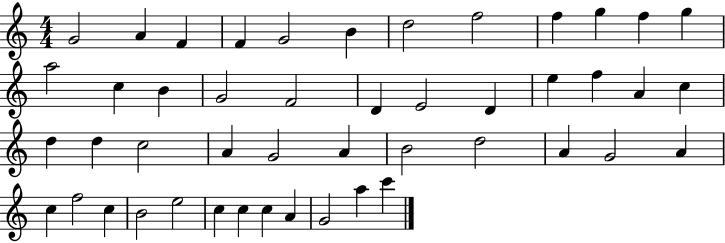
G4/h A4/q F4/q F4/q G4/h B4/q D5/h F5/h F5/q G5/q F5/q G5/q A5/h C5/q B4/q G4/h F4/h D4/q E4/h D4/q E5/q F5/q A4/q C5/q D5/q D5/q C5/h A4/q G4/h A4/q B4/h D5/h A4/q G4/h A4/q C5/q F5/h C5/q B4/h E5/h C5/q C5/q C5/q A4/q G4/h A5/q C6/q